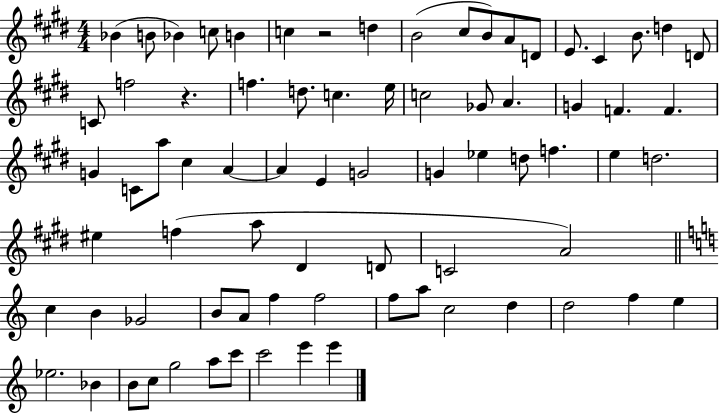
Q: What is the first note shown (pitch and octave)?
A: Bb4